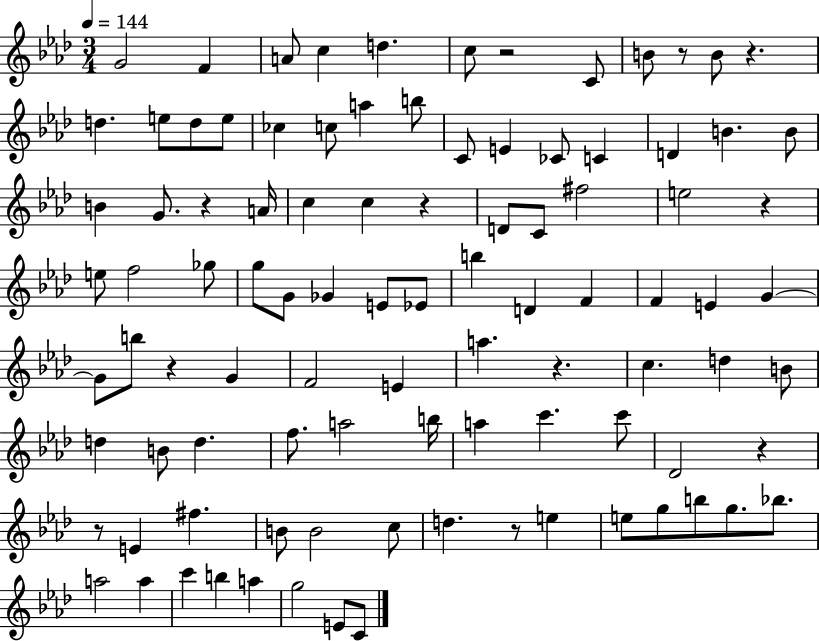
G4/h F4/q A4/e C5/q D5/q. C5/e R/h C4/e B4/e R/e B4/e R/q. D5/q. E5/e D5/e E5/e Cb5/q C5/e A5/q B5/e C4/e E4/q Cb4/e C4/q D4/q B4/q. B4/e B4/q G4/e. R/q A4/s C5/q C5/q R/q D4/e C4/e F#5/h E5/h R/q E5/e F5/h Gb5/e G5/e G4/e Gb4/q E4/e Eb4/e B5/q D4/q F4/q F4/q E4/q G4/q G4/e B5/e R/q G4/q F4/h E4/q A5/q. R/q. C5/q. D5/q B4/e D5/q B4/e D5/q. F5/e. A5/h B5/s A5/q C6/q. C6/e Db4/h R/q R/e E4/q F#5/q. B4/e B4/h C5/e D5/q. R/e E5/q E5/e G5/e B5/e G5/e. Bb5/e. A5/h A5/q C6/q B5/q A5/q G5/h E4/e C4/e